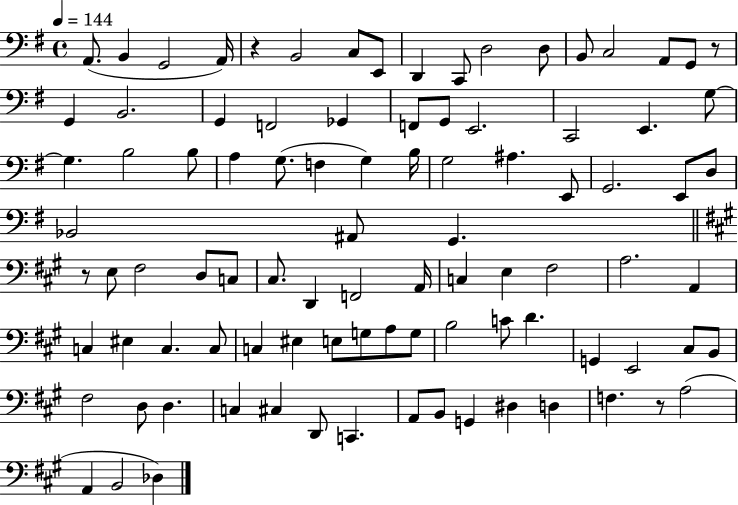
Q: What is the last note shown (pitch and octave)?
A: Db3